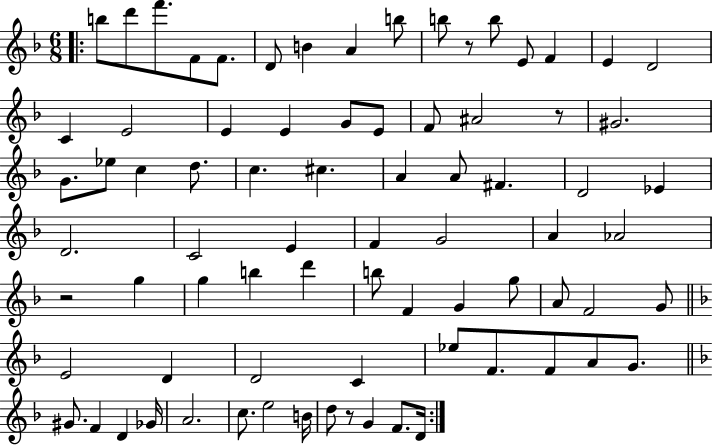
{
  \clef treble
  \numericTimeSignature
  \time 6/8
  \key f \major
  \repeat volta 2 { \bar ".|:" b''8 d'''8 f'''8. f'8 f'8. | d'8 b'4 a'4 b''8 | b''8 r8 b''8 e'8 f'4 | e'4 d'2 | \break c'4 e'2 | e'4 e'4 g'8 e'8 | f'8 ais'2 r8 | gis'2. | \break g'8. ees''8 c''4 d''8. | c''4. cis''4. | a'4 a'8 fis'4. | d'2 ees'4 | \break d'2. | c'2 e'4 | f'4 g'2 | a'4 aes'2 | \break r2 g''4 | g''4 b''4 d'''4 | b''8 f'4 g'4 g''8 | a'8 f'2 g'8 | \break \bar "||" \break \key d \minor e'2 d'4 | d'2 c'4 | ees''8 f'8. f'8 a'8 g'8. | \bar "||" \break \key d \minor gis'8. f'4 d'4 ges'16 | a'2. | c''8. e''2 b'16 | d''8 r8 g'4 f'8. d'16 | \break }
}